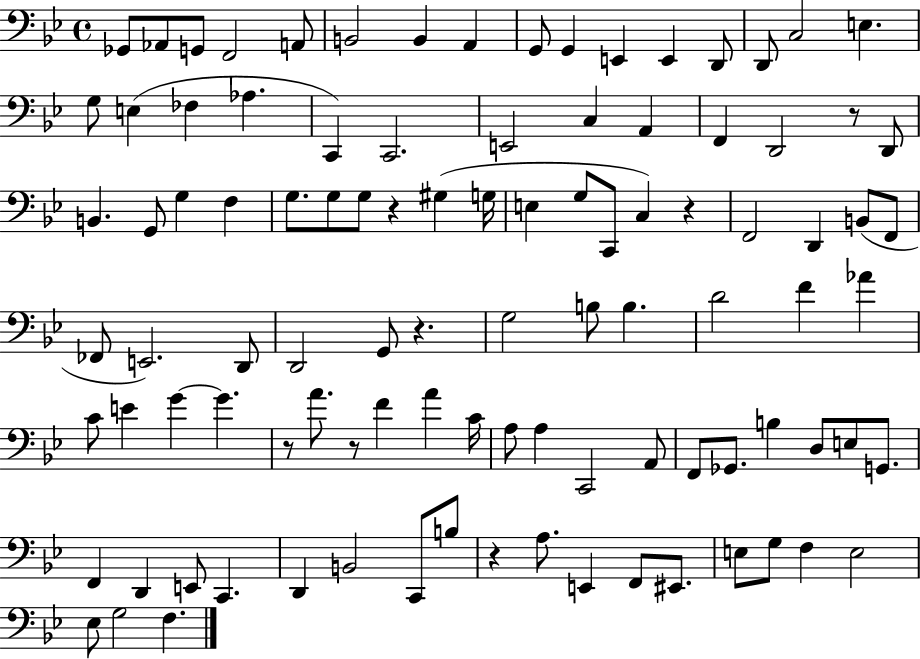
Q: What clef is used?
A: bass